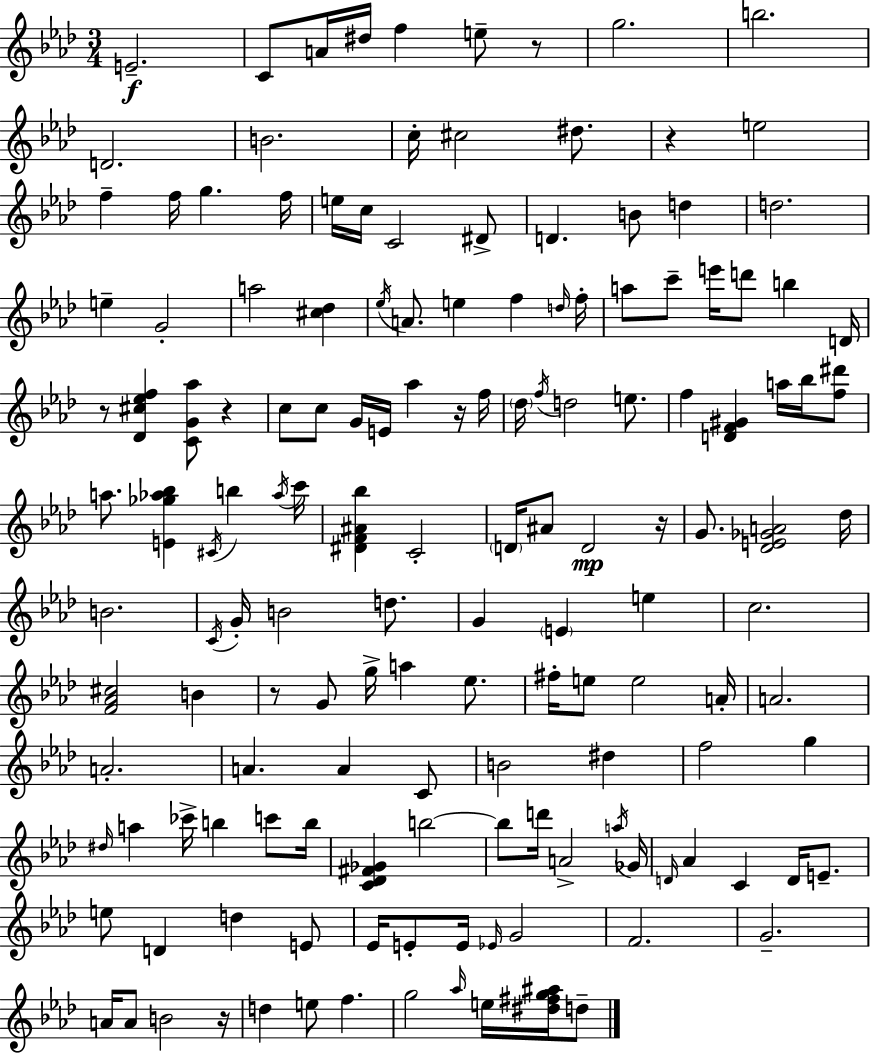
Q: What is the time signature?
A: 3/4